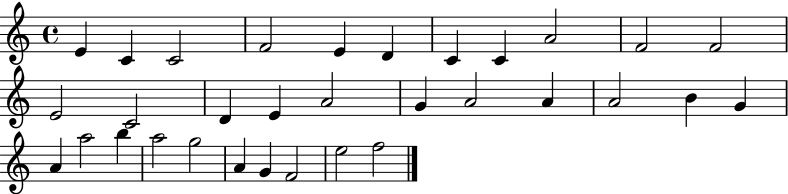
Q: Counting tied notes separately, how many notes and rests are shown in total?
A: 32